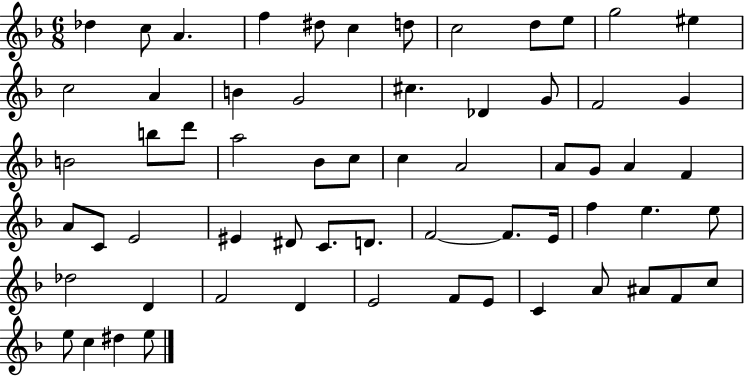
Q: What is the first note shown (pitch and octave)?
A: Db5